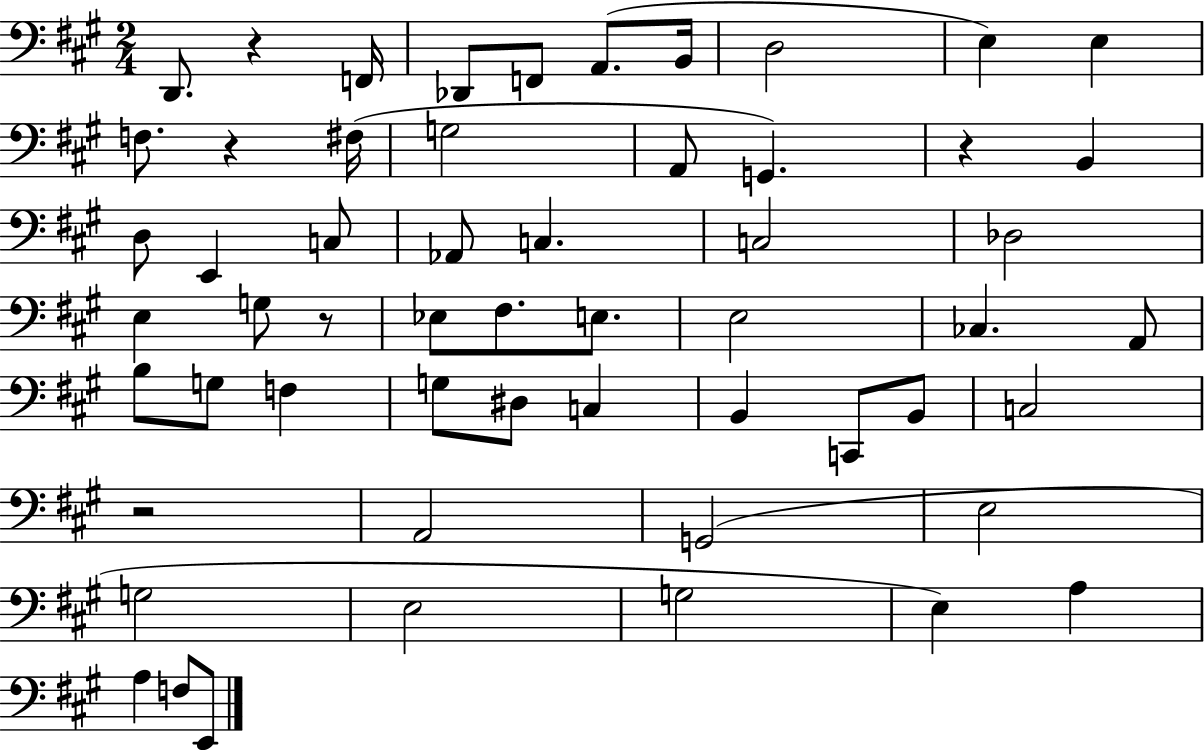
{
  \clef bass
  \numericTimeSignature
  \time 2/4
  \key a \major
  d,8. r4 f,16 | des,8 f,8 a,8.( b,16 | d2 | e4) e4 | \break f8. r4 fis16( | g2 | a,8 g,4.) | r4 b,4 | \break d8 e,4 c8 | aes,8 c4. | c2 | des2 | \break e4 g8 r8 | ees8 fis8. e8. | e2 | ces4. a,8 | \break b8 g8 f4 | g8 dis8 c4 | b,4 c,8 b,8 | c2 | \break r2 | a,2 | g,2( | e2 | \break g2 | e2 | g2 | e4) a4 | \break a4 f8 e,8 | \bar "|."
}